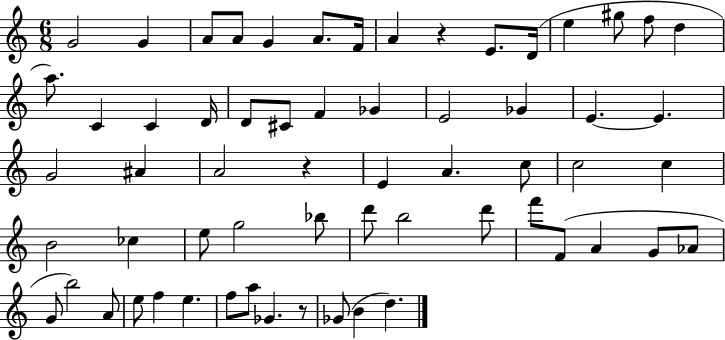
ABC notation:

X:1
T:
M:6/8
L:1/8
K:C
G4 G2 | A A G2 A3/2 F/2 | A2 z2 E3/2 (D/2 | e2 ^g f d2 |
a3/2) C2 C2 D/2 | D ^C F2 _G2 | E4 _G2 | E3- E3 |
G4 ^A2 | A4 z2 | E2 A3 c | c4 c2 |
B4 _c2 | e g4 _b | d' b4 d' | f' (F A2 G _A |
G b4) A | e f2 e3 | f a _G3 z | (_G B2 d3) |]